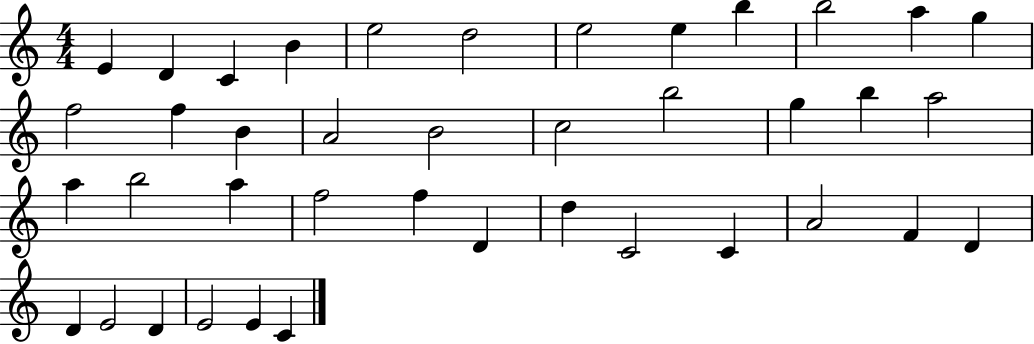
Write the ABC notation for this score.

X:1
T:
M:4/4
L:1/8
K:C
E2 D2 C2 B2 | e4 d4 | e4 e2 b2 | b4 a2 g2 |
f4 f2 B2 | A4 B4 | c4 b4 | g2 b2 a4 |
a2 b4 a2 | f4 f2 D2 | d2 C4 C2 | A4 F2 D2 |
D2 E4 D2 | E4 E2 C2 |]